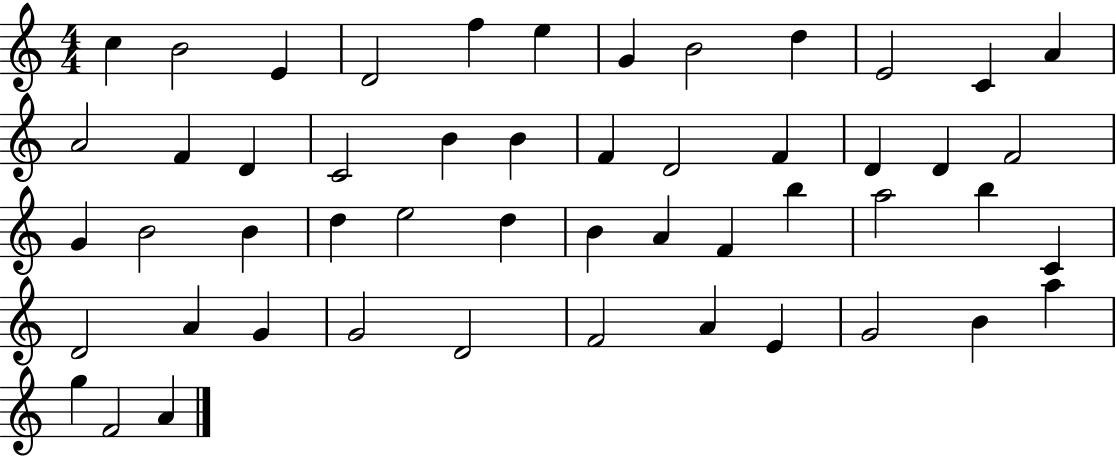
{
  \clef treble
  \numericTimeSignature
  \time 4/4
  \key c \major
  c''4 b'2 e'4 | d'2 f''4 e''4 | g'4 b'2 d''4 | e'2 c'4 a'4 | \break a'2 f'4 d'4 | c'2 b'4 b'4 | f'4 d'2 f'4 | d'4 d'4 f'2 | \break g'4 b'2 b'4 | d''4 e''2 d''4 | b'4 a'4 f'4 b''4 | a''2 b''4 c'4 | \break d'2 a'4 g'4 | g'2 d'2 | f'2 a'4 e'4 | g'2 b'4 a''4 | \break g''4 f'2 a'4 | \bar "|."
}